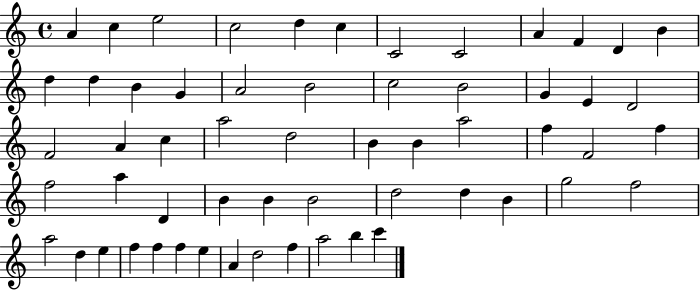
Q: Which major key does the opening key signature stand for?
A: C major